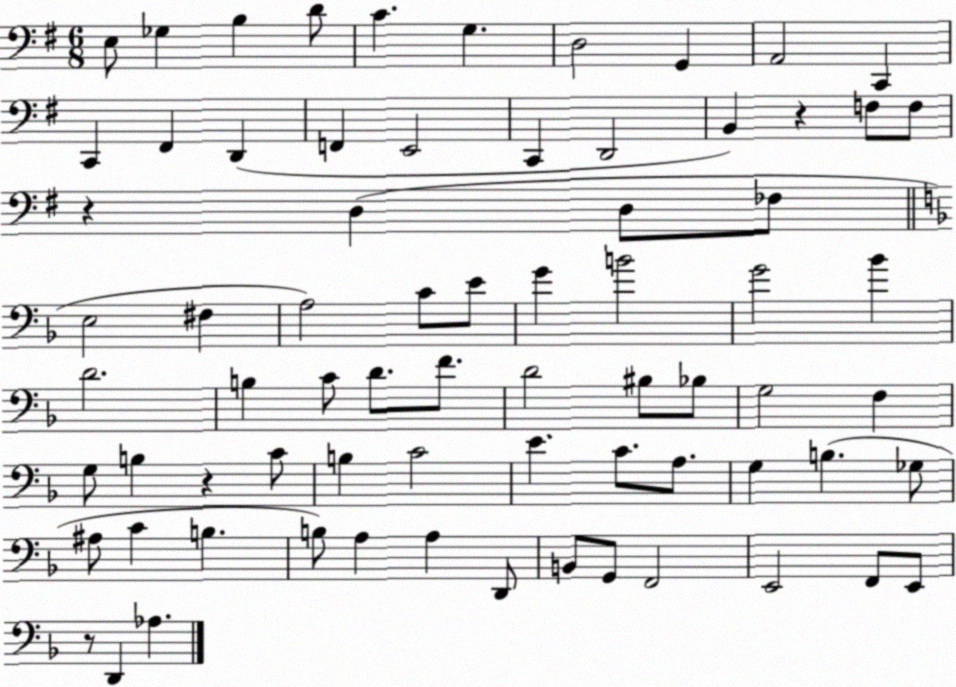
X:1
T:
M:6/8
L:1/8
K:G clef=bass
E, _G,2 B,2 D | C3 G,3 | D,4 G,,2 | A,,4 C,,2 |
C,,2 F,,2 (D,,2 | =F,,2 E,,4 | C,,2 D,,4 | B,,2) z2 =F, =F, |
z2 (D,2 D, _F, ||
K:F clef=bass
E,4 ^F,2 | A,4) C E | G2 =B4 | G4 B2 |
D6 | =B,2 C D3/2 F3/2 | D4 ^B, _B, | G,4 F,2 |
G, =B,2 z2 C | =B,2 C4 | E3 C3/2 A,3/2 | G,2 (=B,3 _G, |
^A, C2 =B,3 | =B,) A,2 A,2 D,, | =B,, G,, F,,4 | E,,4 F,, E,, |
z D,,2 _A,3 |]